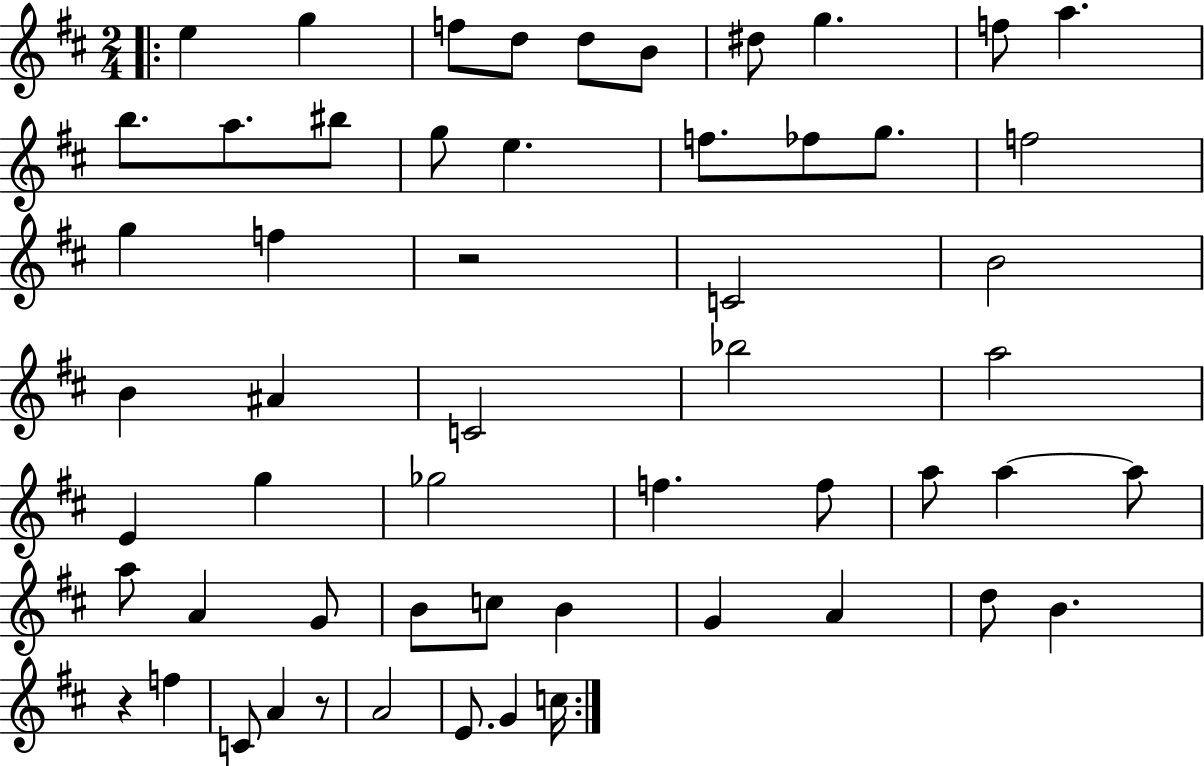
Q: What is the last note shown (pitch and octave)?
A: C5